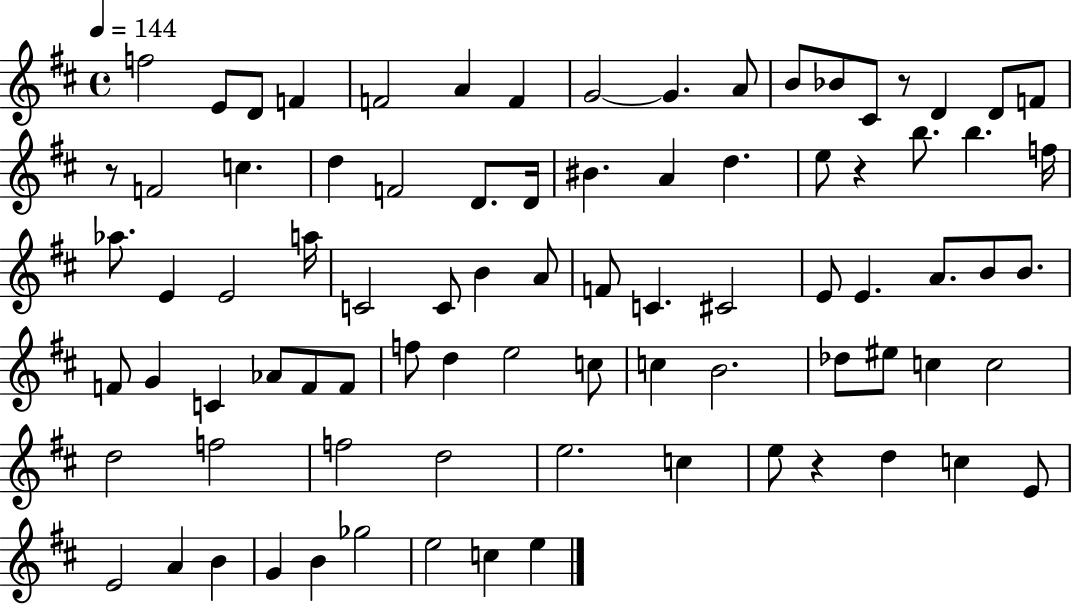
F5/h E4/e D4/e F4/q F4/h A4/q F4/q G4/h G4/q. A4/e B4/e Bb4/e C#4/e R/e D4/q D4/e F4/e R/e F4/h C5/q. D5/q F4/h D4/e. D4/s B#4/q. A4/q D5/q. E5/e R/q B5/e. B5/q. F5/s Ab5/e. E4/q E4/h A5/s C4/h C4/e B4/q A4/e F4/e C4/q. C#4/h E4/e E4/q. A4/e. B4/e B4/e. F4/e G4/q C4/q Ab4/e F4/e F4/e F5/e D5/q E5/h C5/e C5/q B4/h. Db5/e E#5/e C5/q C5/h D5/h F5/h F5/h D5/h E5/h. C5/q E5/e R/q D5/q C5/q E4/e E4/h A4/q B4/q G4/q B4/q Gb5/h E5/h C5/q E5/q